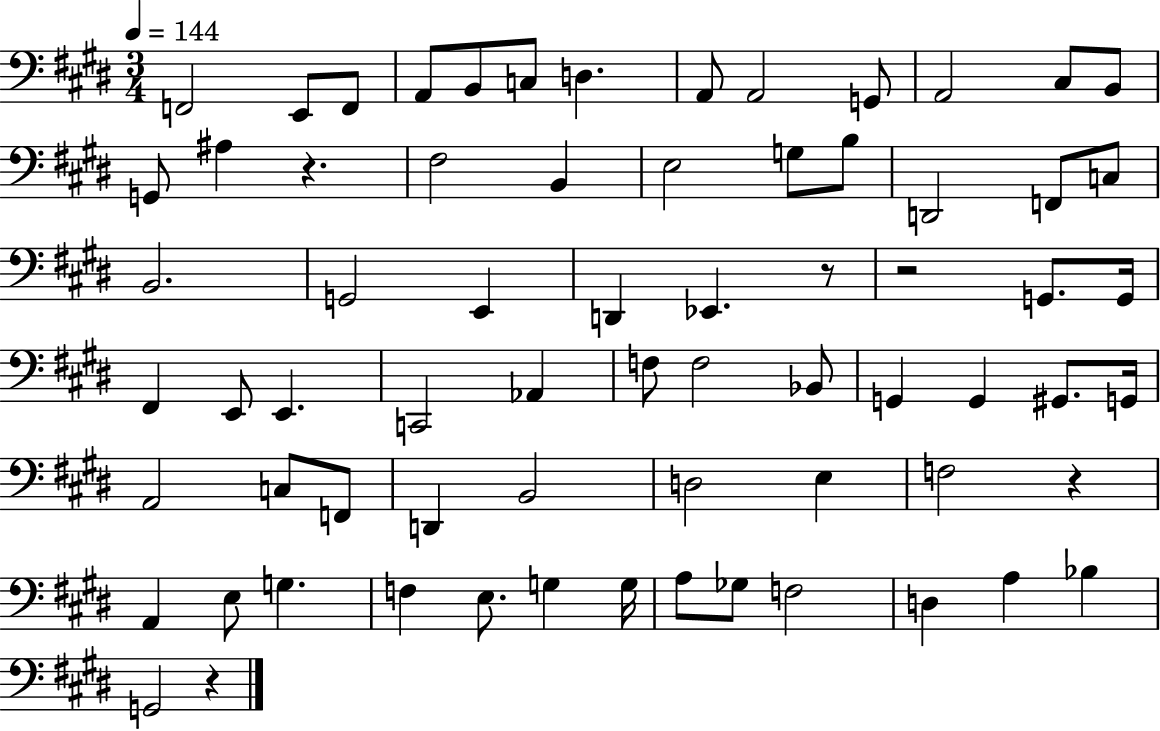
F2/h E2/e F2/e A2/e B2/e C3/e D3/q. A2/e A2/h G2/e A2/h C#3/e B2/e G2/e A#3/q R/q. F#3/h B2/q E3/h G3/e B3/e D2/h F2/e C3/e B2/h. G2/h E2/q D2/q Eb2/q. R/e R/h G2/e. G2/s F#2/q E2/e E2/q. C2/h Ab2/q F3/e F3/h Bb2/e G2/q G2/q G#2/e. G2/s A2/h C3/e F2/e D2/q B2/h D3/h E3/q F3/h R/q A2/q E3/e G3/q. F3/q E3/e. G3/q G3/s A3/e Gb3/e F3/h D3/q A3/q Bb3/q G2/h R/q